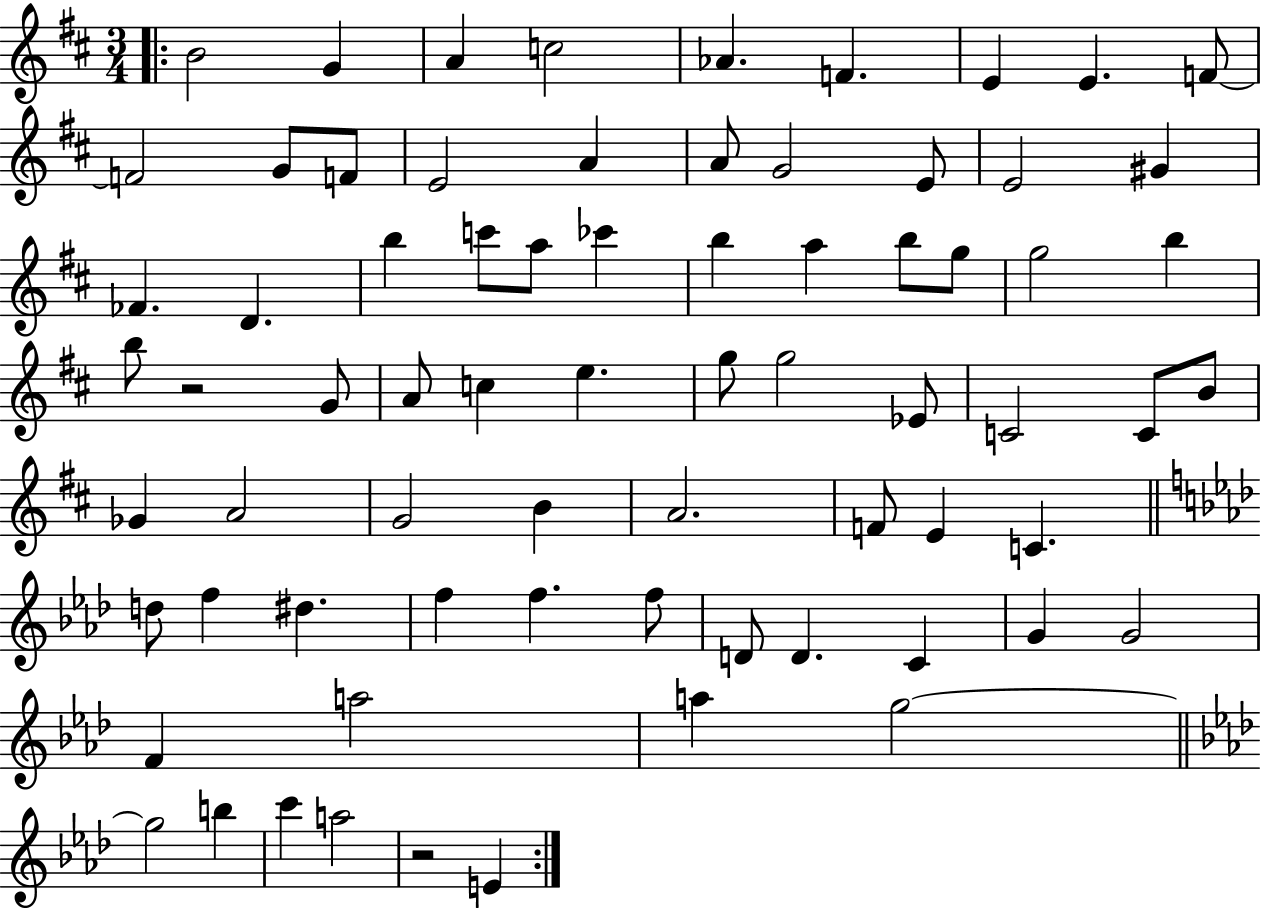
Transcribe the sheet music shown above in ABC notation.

X:1
T:
M:3/4
L:1/8
K:D
|: B4 G2 | A2 =c4 | _A3 =F3 | E2 E3 =F- |
=F4 G =F | E4 A2 | A G4 E | E4 ^G2 |
_F3 D3 | b2 =c' a _c'2 | b2 a2 b g | g4 b2 |
b z4 G | A =c2 e3 | g g4 _E | =C4 =C B |
_G2 A4 | G4 B2 | A6 | =F E2 =C3 ||
K:Ab
=d f2 ^d3 | f2 f3 f | =D =D3 C2 | G2 G4 |
F2 =a4 | =a2 g4- ||
K:Fm
g4 =b2 | c'2 =a4 | z4 =E2 :|